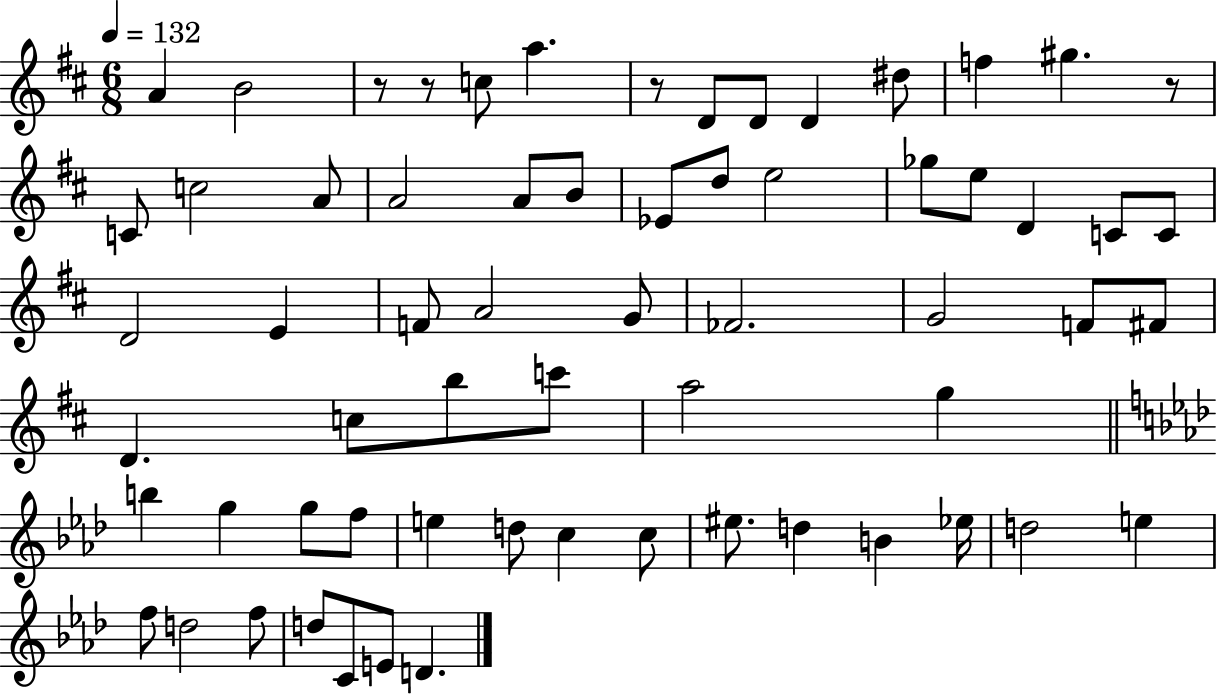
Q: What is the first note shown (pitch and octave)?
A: A4